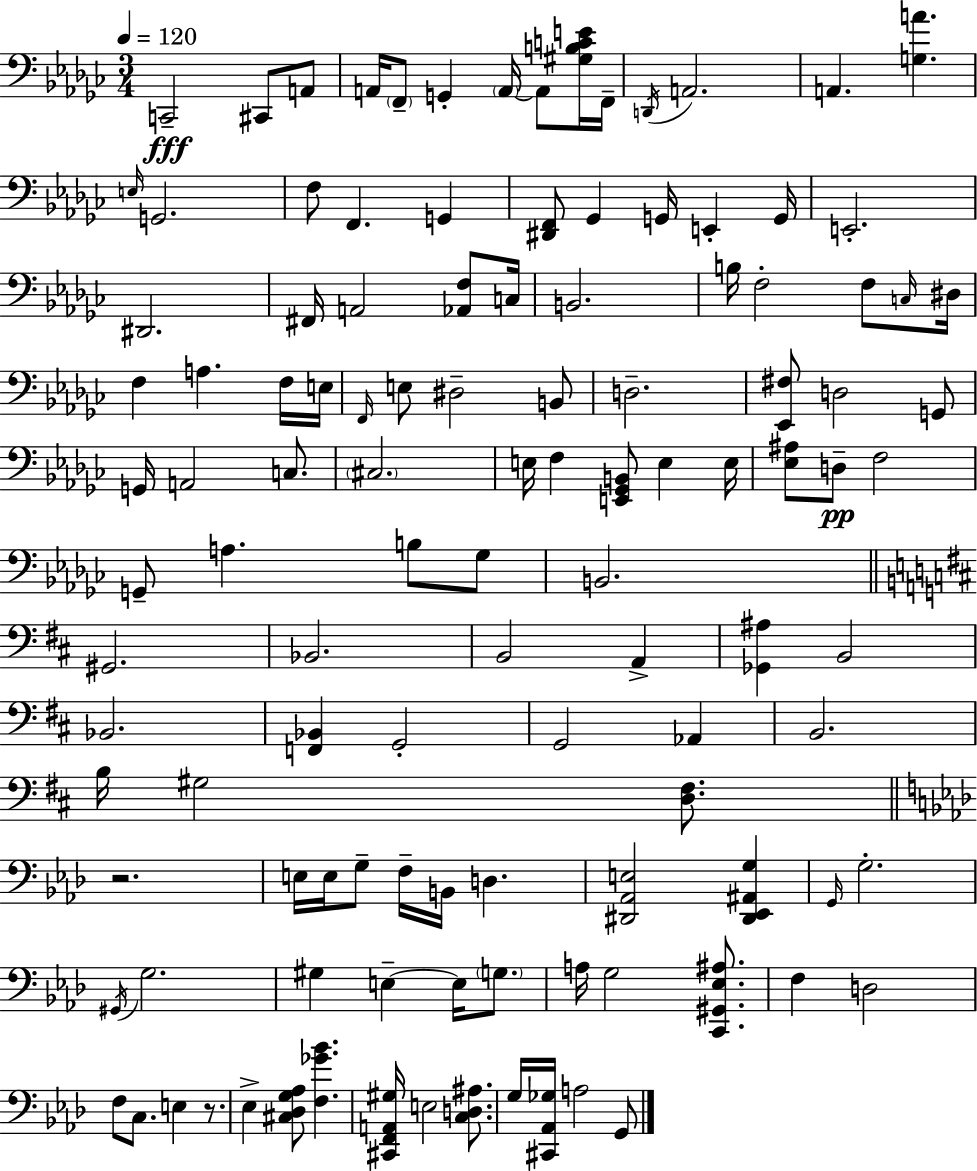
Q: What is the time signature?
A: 3/4